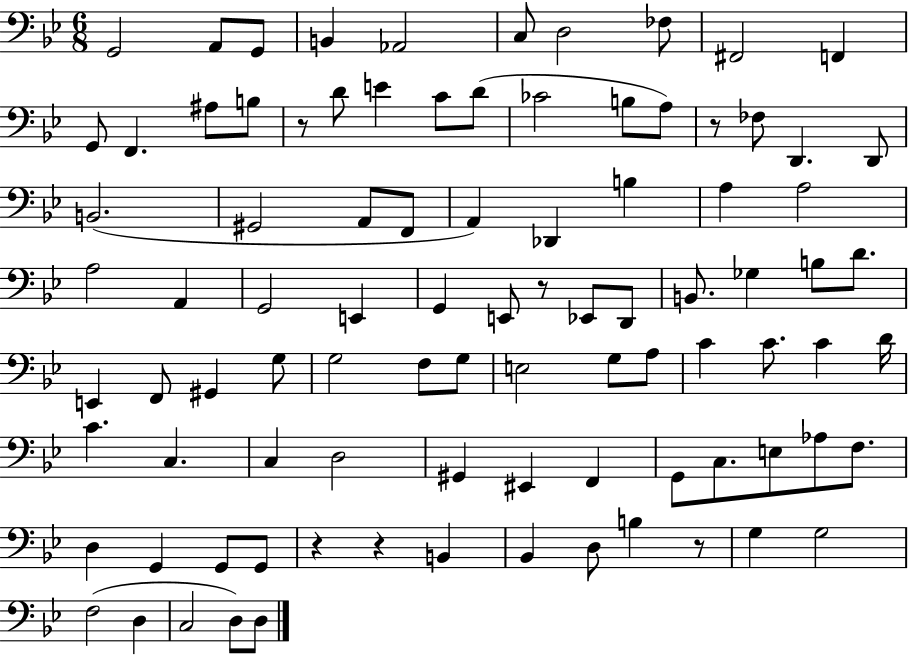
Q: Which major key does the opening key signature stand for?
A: Bb major